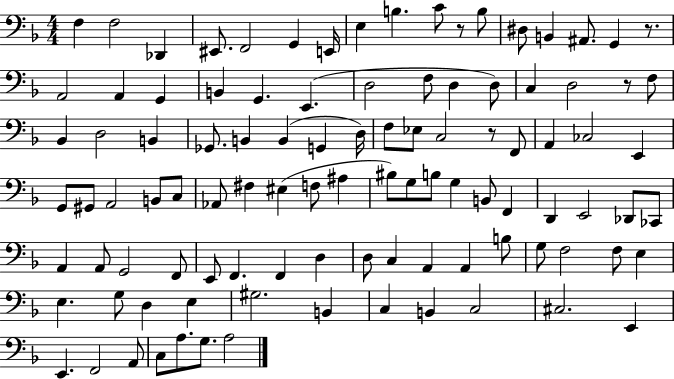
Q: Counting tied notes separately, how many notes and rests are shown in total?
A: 102